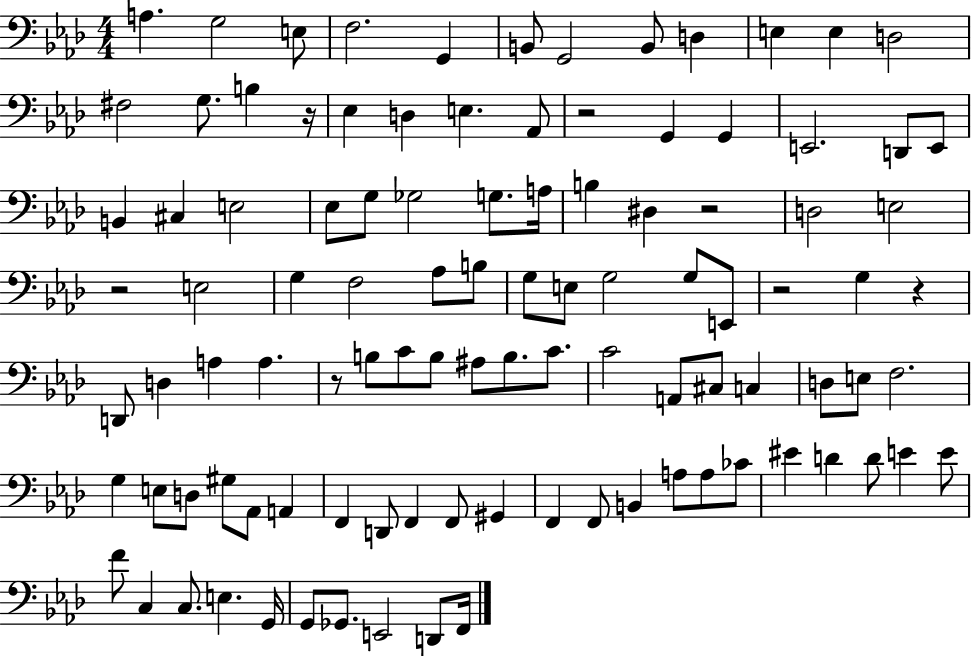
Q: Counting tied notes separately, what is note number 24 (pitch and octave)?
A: E2